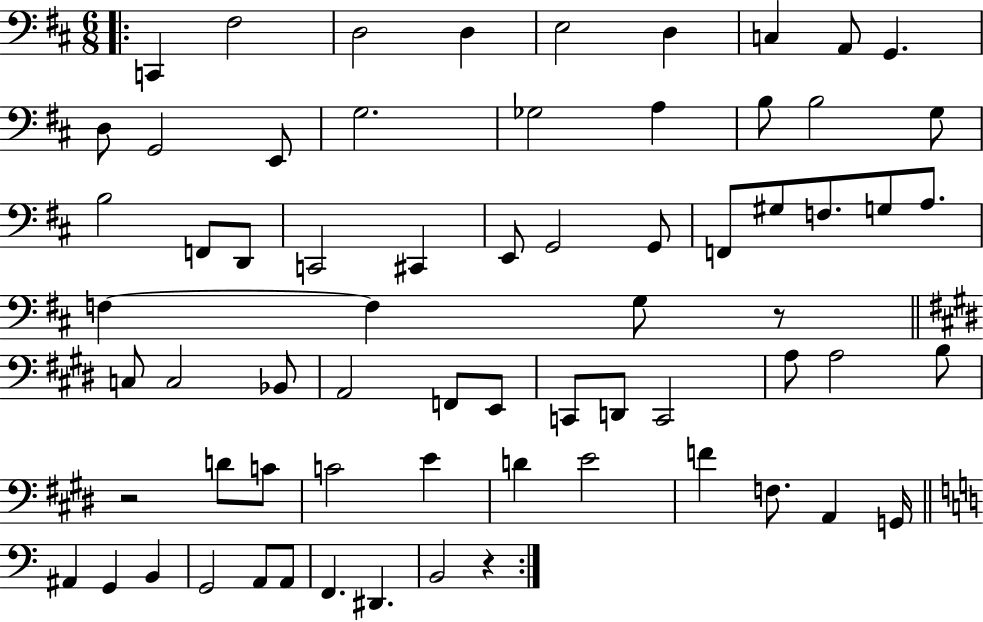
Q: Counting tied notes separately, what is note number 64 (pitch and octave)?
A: D#2